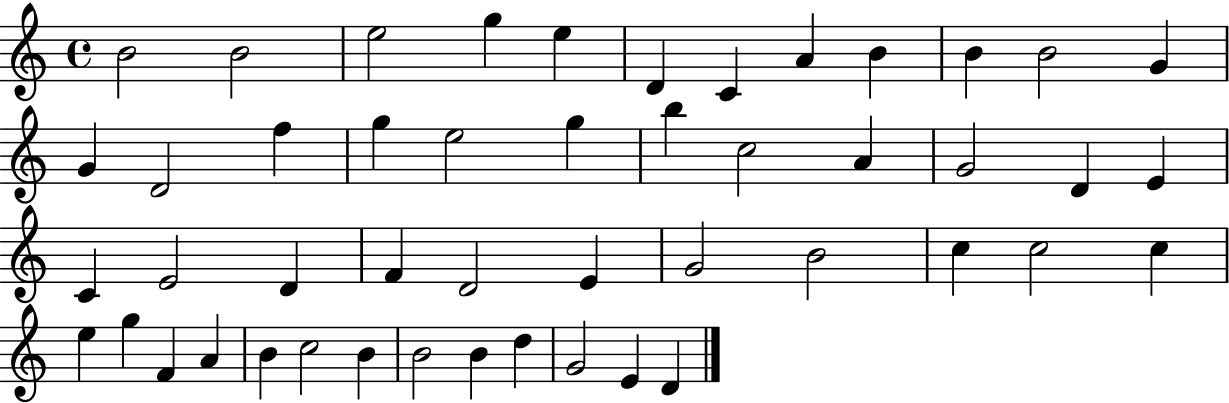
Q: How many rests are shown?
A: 0